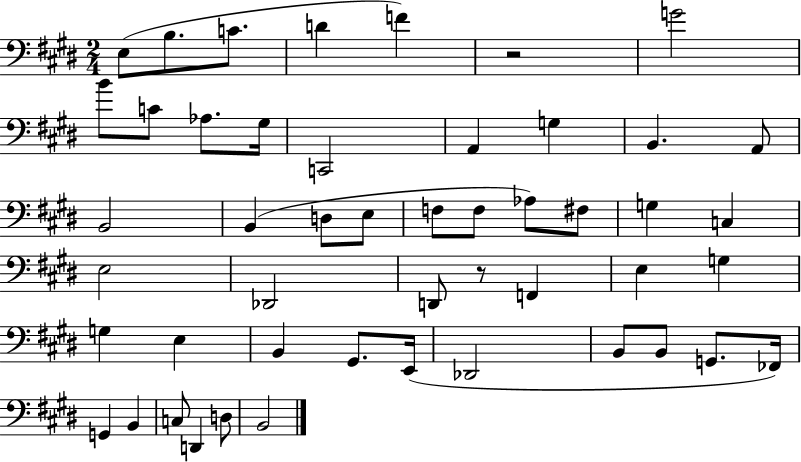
X:1
T:
M:2/4
L:1/8
K:E clef=bass
(E, B,3/2 =C3/2 | =D2 =F2) | z4 | =G4 |
B =C _A,3/2 G,/2 | =C,,4 | A,,2 =G,2 | B,,3 A,, |
B,,4 | (B,,2 =D, E, | =F, =F, _A,) ^F, | =G,2 =C,2 |
E,4 | _D,,4 | =D,, z =F,,2 | E,2 =G,2 |
=G,2 E,2 | B,,2 G,,3/2 (E,,/2 | _D,,4 | B,, B,, =G,,3/2 _F,,/2) |
=G,,2 B,,2 | =C, =D,,2 =D, | B,,4 |]